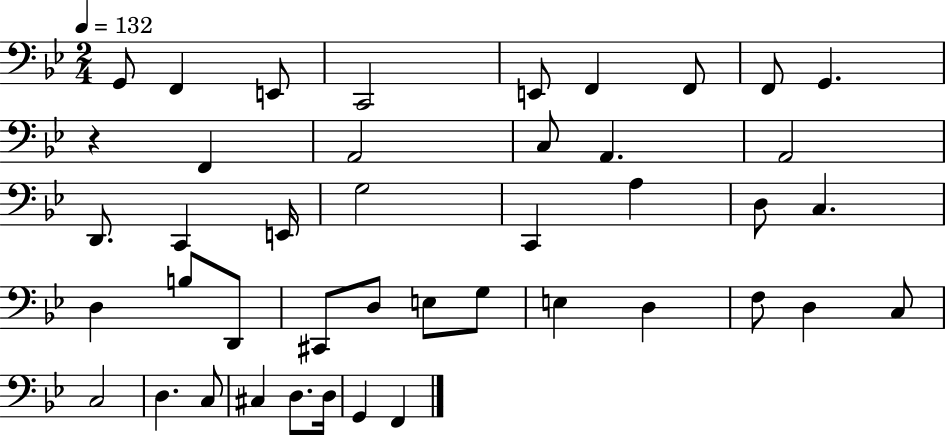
G2/e F2/q E2/e C2/h E2/e F2/q F2/e F2/e G2/q. R/q F2/q A2/h C3/e A2/q. A2/h D2/e. C2/q E2/s G3/h C2/q A3/q D3/e C3/q. D3/q B3/e D2/e C#2/e D3/e E3/e G3/e E3/q D3/q F3/e D3/q C3/e C3/h D3/q. C3/e C#3/q D3/e. D3/s G2/q F2/q